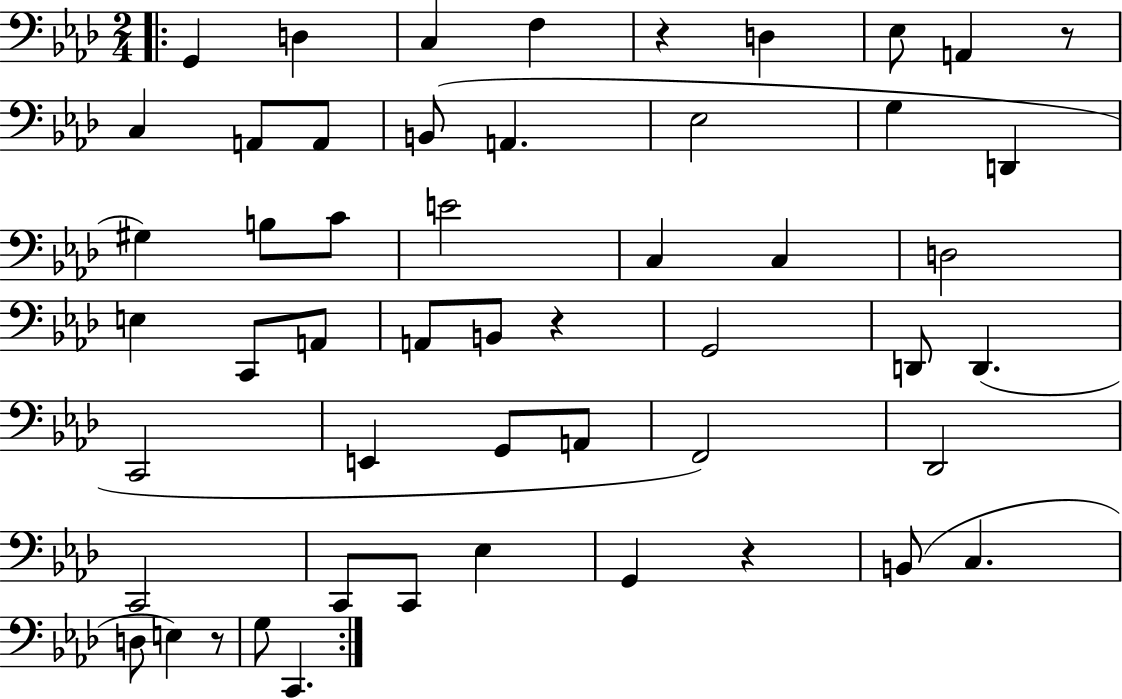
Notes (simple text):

G2/q D3/q C3/q F3/q R/q D3/q Eb3/e A2/q R/e C3/q A2/e A2/e B2/e A2/q. Eb3/h G3/q D2/q G#3/q B3/e C4/e E4/h C3/q C3/q D3/h E3/q C2/e A2/e A2/e B2/e R/q G2/h D2/e D2/q. C2/h E2/q G2/e A2/e F2/h Db2/h C2/h C2/e C2/e Eb3/q G2/q R/q B2/e C3/q. D3/e E3/q R/e G3/e C2/q.